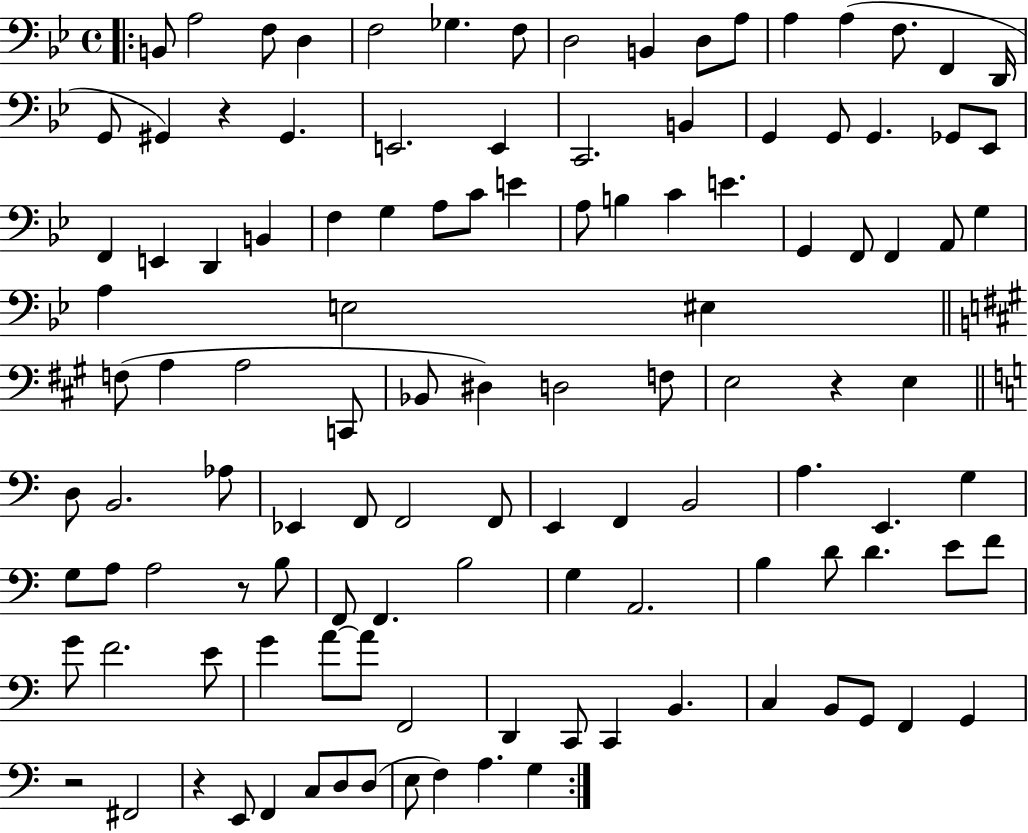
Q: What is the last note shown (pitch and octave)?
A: G3